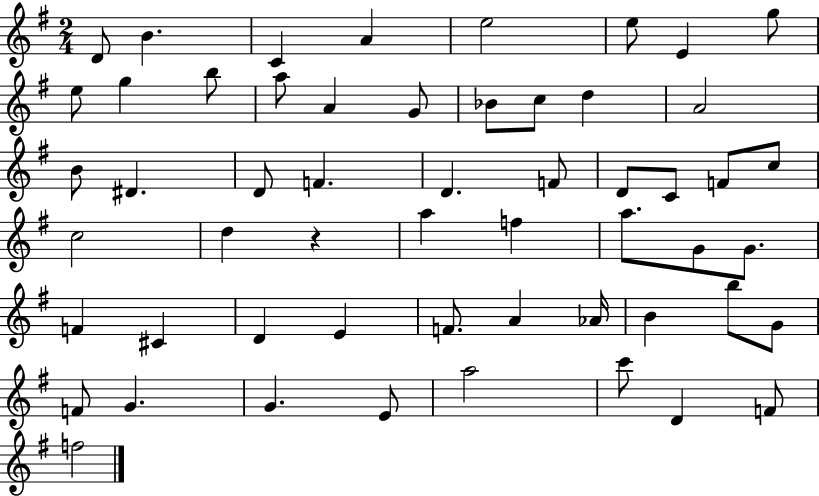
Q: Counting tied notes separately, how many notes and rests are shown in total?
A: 55